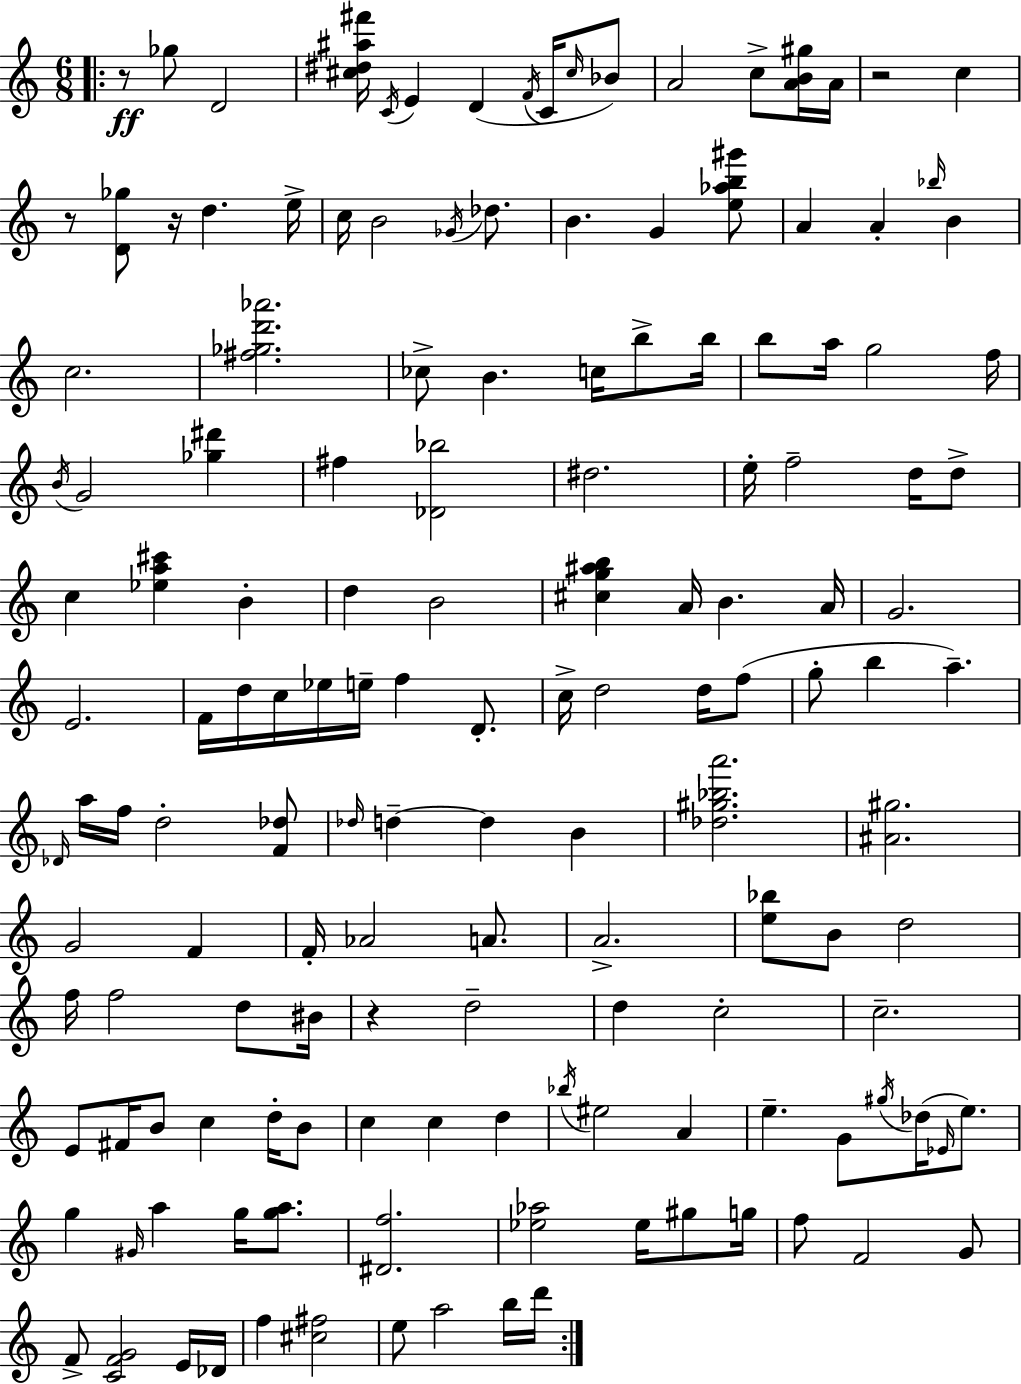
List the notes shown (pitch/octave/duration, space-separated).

R/e Gb5/e D4/h [C#5,D#5,A#5,F#6]/s {C4/s} E4/q D4/q {F4/s} C4/s {C#5/s} Bb4/e A4/h C5/e [A4,B4,G#5]/s A4/s R/h C5/q R/e [D4,Gb5]/e R/s D5/q. E5/s C5/s B4/h {Gb4/s} Db5/e. B4/q. G4/q [E5,Ab5,B5,G#6]/e A4/q A4/q {Bb5/s} B4/q C5/h. [F#5,Gb5,D6,Ab6]/h. Cb5/e B4/q. C5/s B5/e B5/s B5/e A5/s G5/h F5/s {B4/s} G4/h [Gb5,D#6]/q F#5/q [Db4,Bb5]/h D#5/h. E5/s F5/h D5/s D5/e C5/q [Eb5,A5,C#6]/q B4/q D5/q B4/h [C#5,G5,A#5,B5]/q A4/s B4/q. A4/s G4/h. E4/h. F4/s D5/s C5/s Eb5/s E5/s F5/q D4/e. C5/s D5/h D5/s F5/e G5/e B5/q A5/q. {Db4/s} A5/s F5/s D5/h [F4,Db5]/e {Db5/s} D5/q D5/q B4/q [Db5,G#5,Bb5,A6]/h. [A#4,G#5]/h. G4/h F4/q F4/s Ab4/h A4/e. A4/h. [E5,Bb5]/e B4/e D5/h F5/s F5/h D5/e B#4/s R/q D5/h D5/q C5/h C5/h. E4/e F#4/s B4/e C5/q D5/s B4/e C5/q C5/q D5/q {Bb5/s} E#5/h A4/q E5/q. G4/e {G#5/s} Db5/s {Eb4/s} E5/e. G5/q {G#4/s} A5/q G5/s [G5,A5]/e. [D#4,F5]/h. [Eb5,Ab5]/h Eb5/s G#5/e G5/s F5/e F4/h G4/e F4/e [C4,F4,G4]/h E4/s Db4/s F5/q [C#5,F#5]/h E5/e A5/h B5/s D6/s